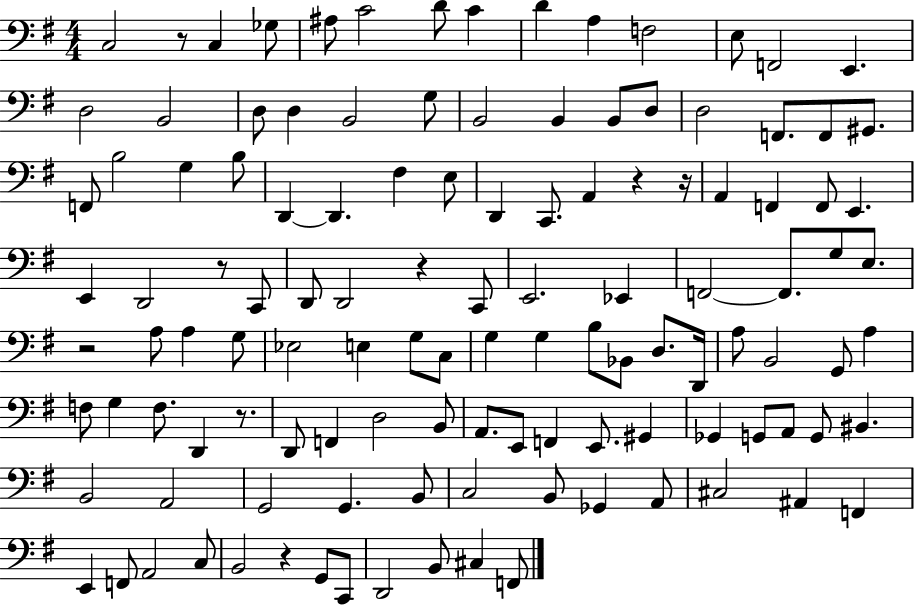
C3/h R/e C3/q Gb3/e A#3/e C4/h D4/e C4/q D4/q A3/q F3/h E3/e F2/h E2/q. D3/h B2/h D3/e D3/q B2/h G3/e B2/h B2/q B2/e D3/e D3/h F2/e. F2/e G#2/e. F2/e B3/h G3/q B3/e D2/q D2/q. F#3/q E3/e D2/q C2/e. A2/q R/q R/s A2/q F2/q F2/e E2/q. E2/q D2/h R/e C2/e D2/e D2/h R/q C2/e E2/h. Eb2/q F2/h F2/e. G3/e E3/e. R/h A3/e A3/q G3/e Eb3/h E3/q G3/e C3/e G3/q G3/q B3/e Bb2/e D3/e. D2/s A3/e B2/h G2/e A3/q F3/e G3/q F3/e. D2/q R/e. D2/e F2/q D3/h B2/e A2/e. E2/e F2/q E2/e. G#2/q Gb2/q G2/e A2/e G2/e B#2/q. B2/h A2/h G2/h G2/q. B2/e C3/h B2/e Gb2/q A2/e C#3/h A#2/q F2/q E2/q F2/e A2/h C3/e B2/h R/q G2/e C2/e D2/h B2/e C#3/q F2/e